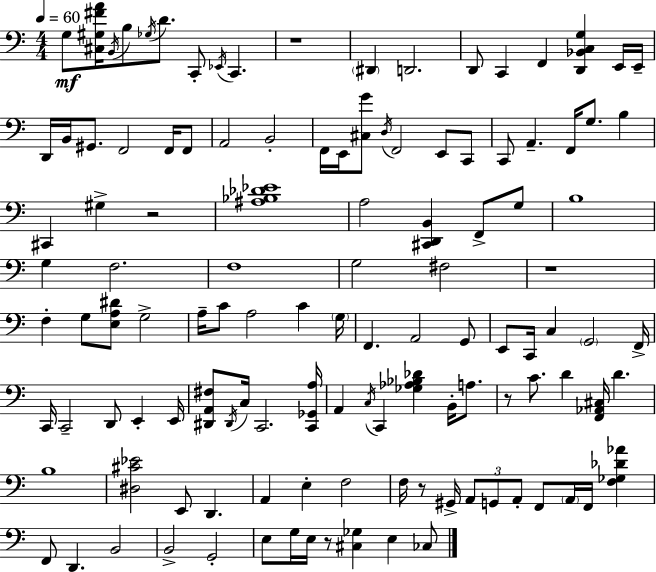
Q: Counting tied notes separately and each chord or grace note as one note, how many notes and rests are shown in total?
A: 120